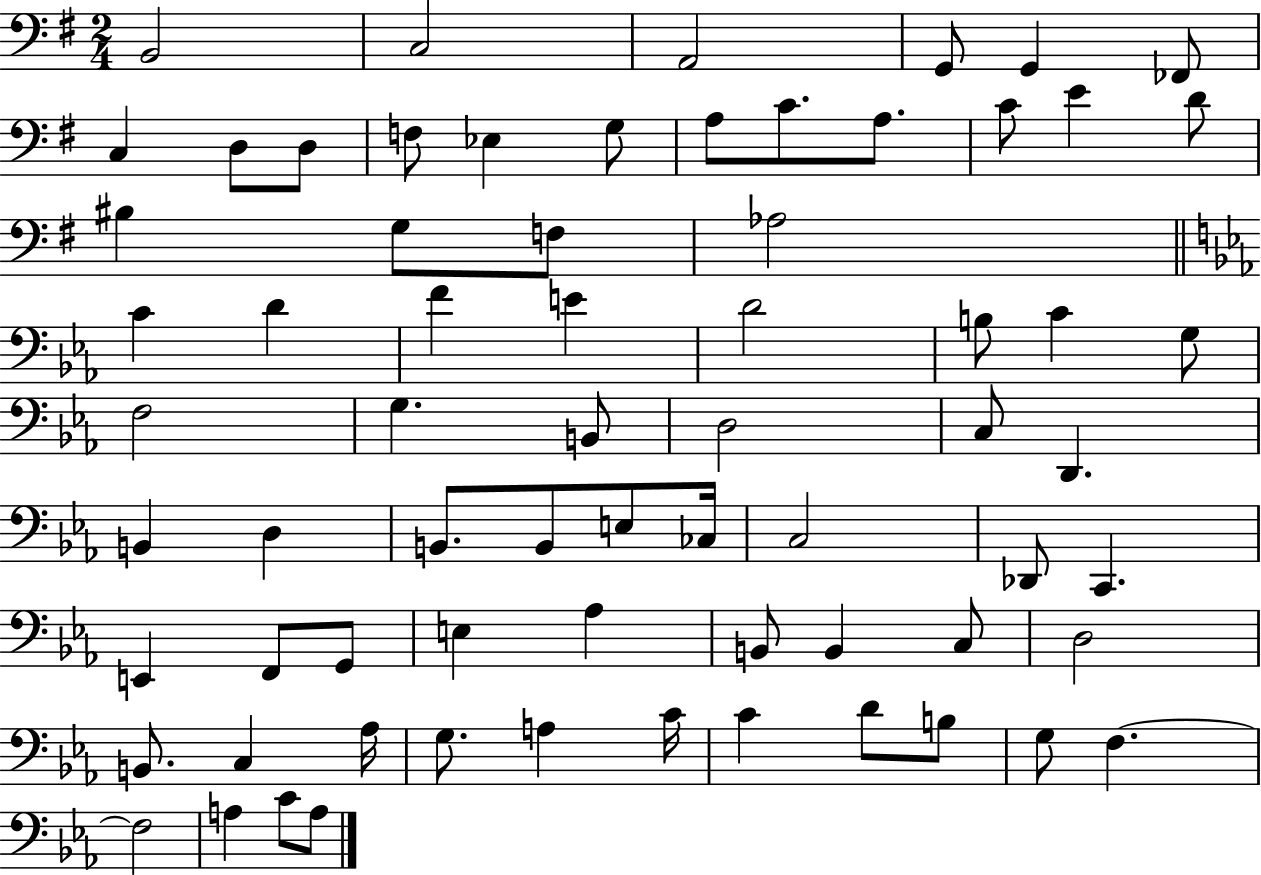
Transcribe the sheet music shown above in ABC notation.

X:1
T:
M:2/4
L:1/8
K:G clef=bass
B,,4 | C,4 | A,,4 | G,, G,,2 _F,, |
C,2 D, D, | =F, _E,2 G, | A, C3/2 A,3/2 | C E2 D |
^B,2 G, =F, | _A,4 ||
K:Eb clef=bass
C2 D2 | F2 =E2 | D4 | =B, C2 G, |
F,4 | G,3 =B,, | D,4 | C, D,,3 |
=B,,2 D,2 | =B,,3/2 =B,, =E, _C,/2 | C,4 | _D,, C,,3 |
=E,,2 F,, G,, | =E,2 A,2 | =B,, =B,,2 C, | D,4 |
=B,,3/2 C,2 A,/2 | G,3/2 =A,2 C/2 | C2 D =B, | G, F,3- |
F,4 | =A,2 C =A, |]